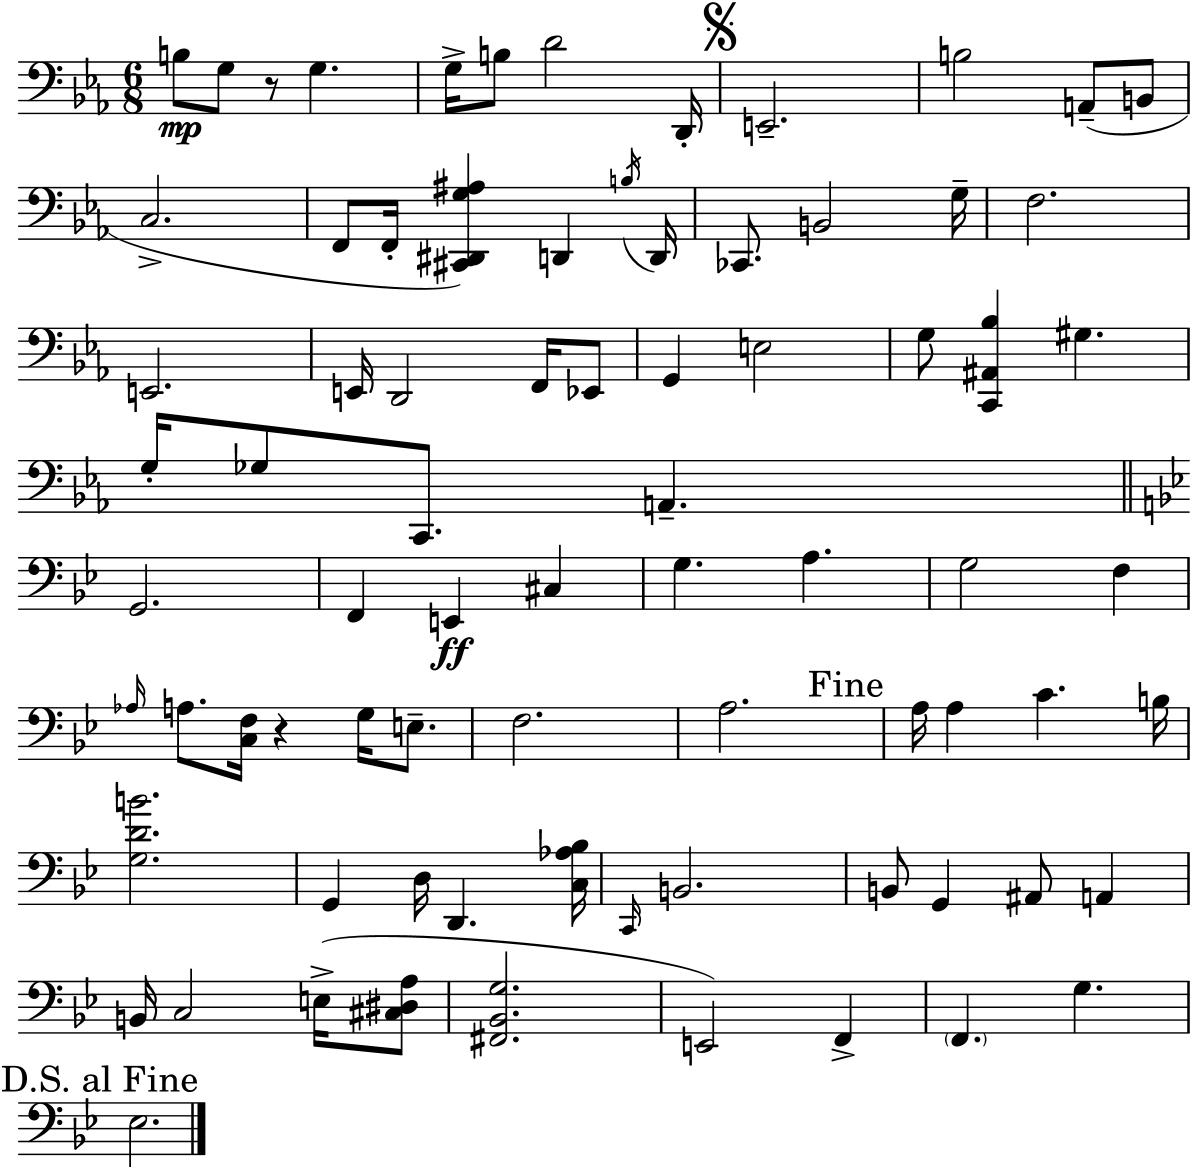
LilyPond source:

{
  \clef bass
  \numericTimeSignature
  \time 6/8
  \key ees \major
  b8\mp g8 r8 g4. | g16-> b8 d'2 d,16-. | \mark \markup { \musicglyph "scripts.segno" } e,2.-- | b2 a,8--( b,8 | \break c2.-> | f,8 f,16-. <cis, dis, g ais>4) d,4 \acciaccatura { b16 } d,16 | ces,8. b,2 g16-- | f2. | \break e,2. | e,16 d,2 f,16 ees,8 | g,4 e2 | g8 <c, ais, bes>4 gis4. | \break g16-. ges8 c,8. a,4.-- | \bar "||" \break \key bes \major g,2. | f,4 e,4\ff cis4 | g4. a4. | g2 f4 | \break \grace { aes16 } a8. <c f>16 r4 g16 e8.-- | f2. | a2. | \once \override Score.RehearsalMark.break-visibility = #begin-of-line-invisible \once \override Score.RehearsalMark.self-alignment-X = #RIGHT \mark "Fine" a16 a4 c'4. b16 | \break <g d' b'>2. | g,4 d16 d,4. <c aes bes>16 | \grace { c,16 } b,2. | b,8 g,4 ais,8 a,4 | \break b,16 c2 e16->( <cis dis a>8 | <fis, bes, g>2. | e,2) f,4-> | \parenthesize f,4. g4. | \break ees2. | \once \override Score.RehearsalMark.break-visibility = #begin-of-line-invisible \once \override Score.RehearsalMark.self-alignment-X = #RIGHT \mark "D.S. al Fine" \bar "|."
}